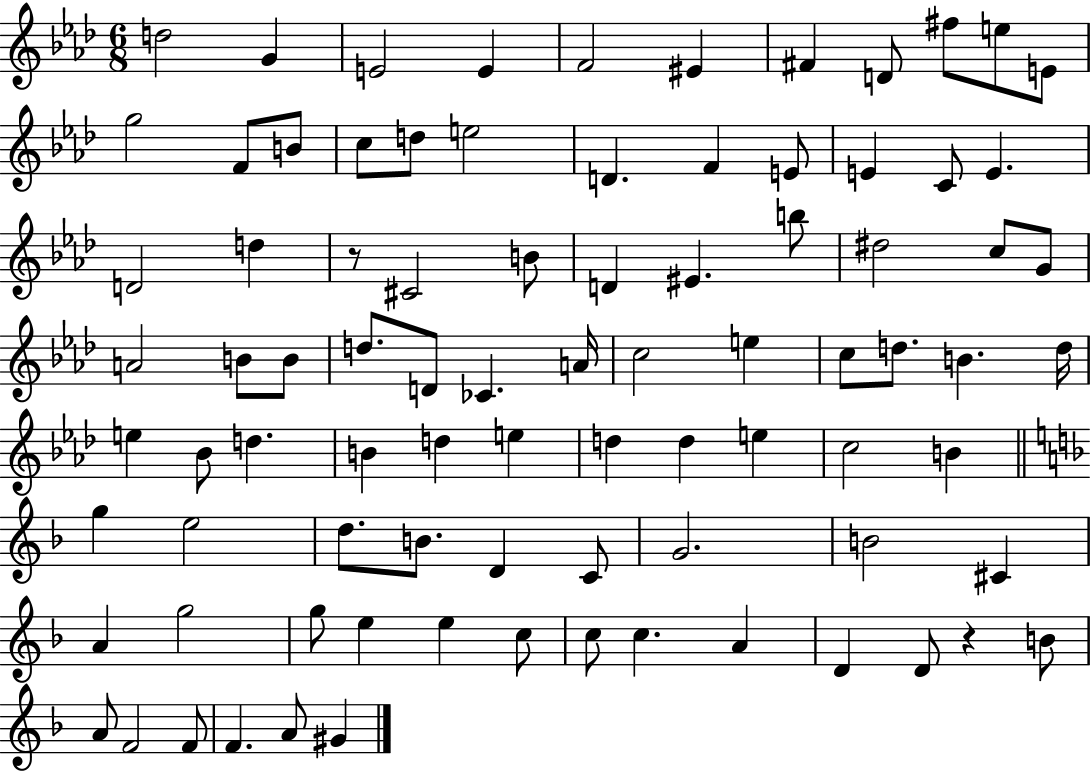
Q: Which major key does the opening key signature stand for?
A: Ab major